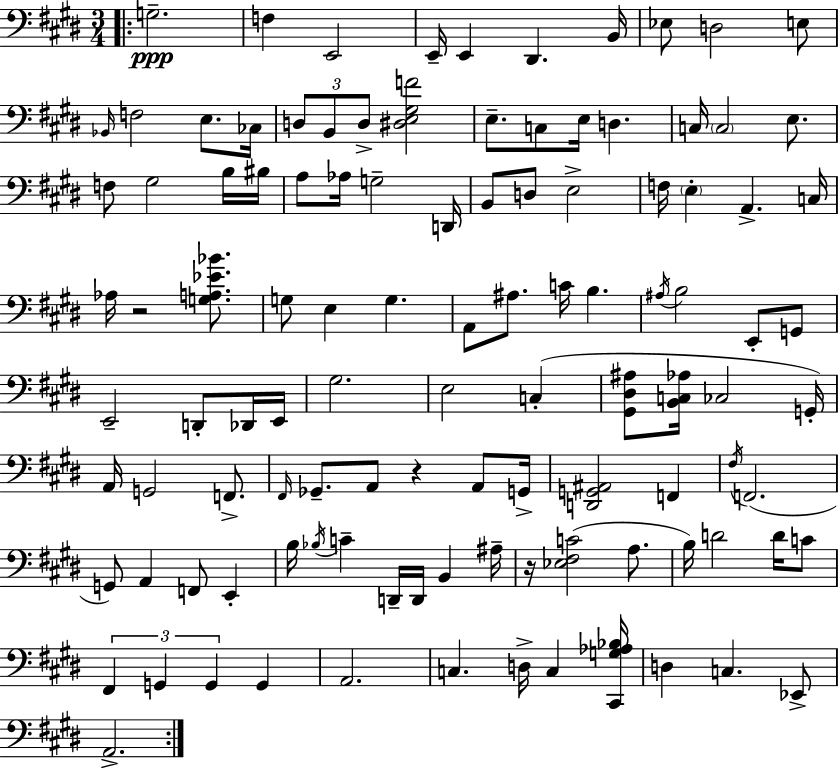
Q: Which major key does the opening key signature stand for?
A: E major